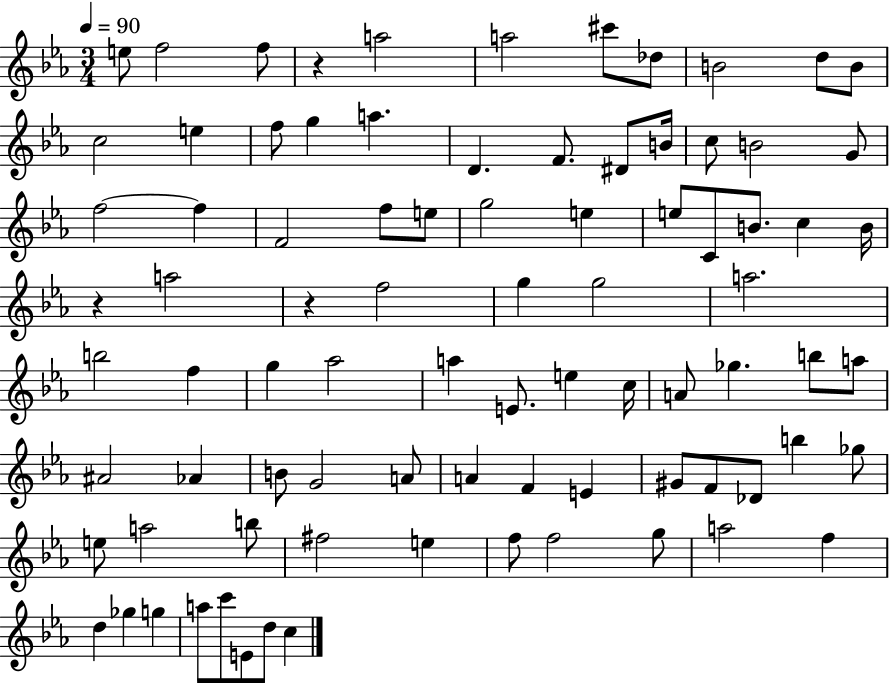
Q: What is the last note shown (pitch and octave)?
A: C5